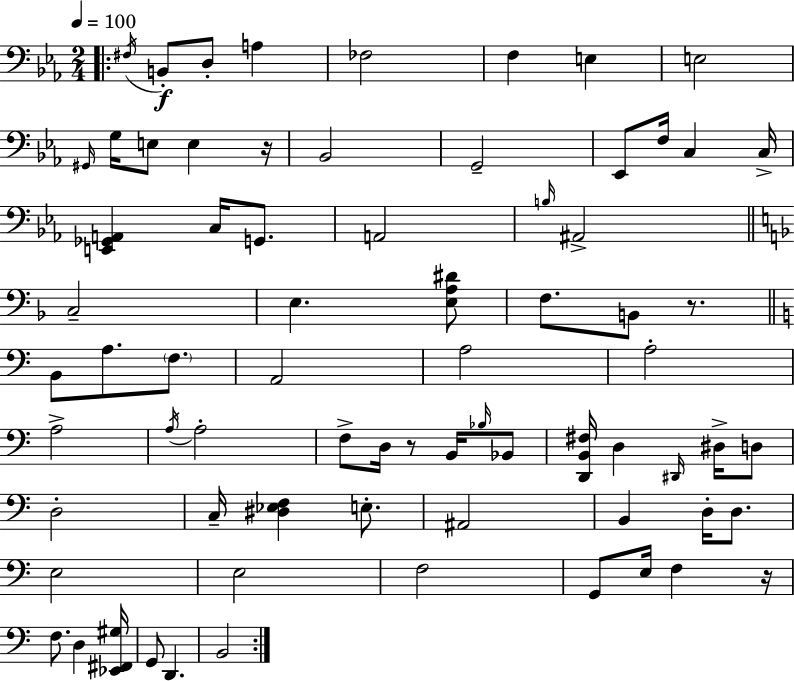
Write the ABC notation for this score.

X:1
T:
M:2/4
L:1/8
Q:1/4=100
K:Eb clef=bass
|: {/^F,/2} !f!.=B,, .D, =A,2 | _F,4 | F,2 =E,2 | =E,4 |
{^G,,/2} =G,/2 =E, =E,2 z/2 | B,,4 | !tenuto!G,,4 | E,, F,/2 C,2 !accent!C,/2 |
[=E,,_G,,=A,,]2 C,/2 =G,,3/2 | =A,,4 | {=B,/2} !accent!^A,,4 ||
K:Dm clef=bass
!tenuto!C,4 | E,3 [E,A,^D] | F,3/2 =B,, z3/2 ||
K:Am clef=bass
B,, A,3/2 F,3/2 | A,,4 | A,4 | .A,4 |
!accent!A,4 | {/A,/2} .A,4 | !accent!F, D,/2 z B,,/2 {_B,/2} _B,, | [D,,B,,^F,]/2 D,2 {^D,,/2} !accent!^D,/2 =D, |
.D,4 | !tenuto!C,/2 [^D,_E,F,]2 .=E,3/2 | ^A,,4 | B,,2 .D,/2 D,3/2 |
E,4 | E,4 | F,4 | G,, E,/2 F,2 z/2 |
F,3/2 D,2 [_E,,^F,,^G,]/2 | G,, D,,3 | B,,4 :|